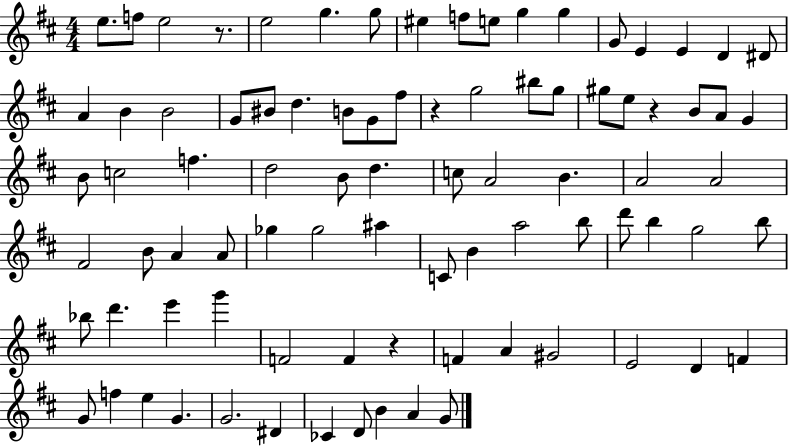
E5/e. F5/e E5/h R/e. E5/h G5/q. G5/e E#5/q F5/e E5/e G5/q G5/q G4/e E4/q E4/q D4/q D#4/e A4/q B4/q B4/h G4/e B#4/e D5/q. B4/e G4/e F#5/e R/q G5/h B#5/e G5/e G#5/e E5/e R/q B4/e A4/e G4/q B4/e C5/h F5/q. D5/h B4/e D5/q. C5/e A4/h B4/q. A4/h A4/h F#4/h B4/e A4/q A4/e Gb5/q Gb5/h A#5/q C4/e B4/q A5/h B5/e D6/e B5/q G5/h B5/e Bb5/e D6/q. E6/q G6/q F4/h F4/q R/q F4/q A4/q G#4/h E4/h D4/q F4/q G4/e F5/q E5/q G4/q. G4/h. D#4/q Cb4/q D4/e B4/q A4/q G4/e